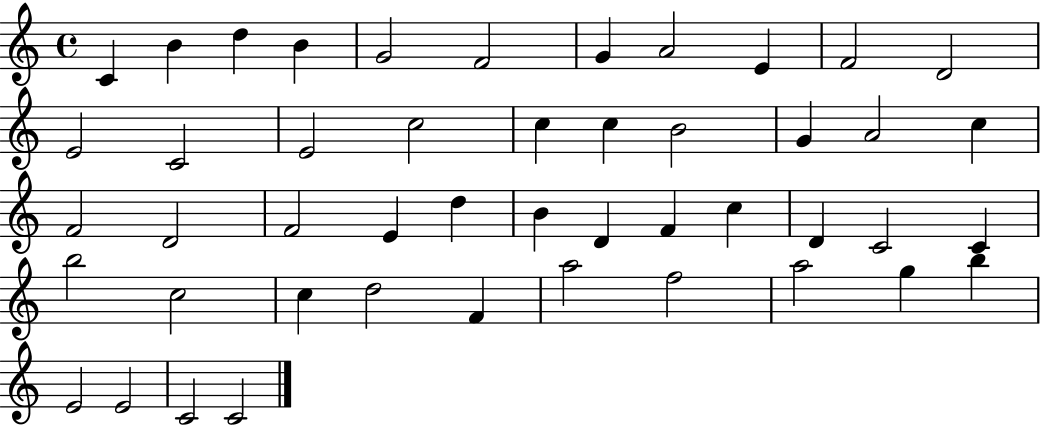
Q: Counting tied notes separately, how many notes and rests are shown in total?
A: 47